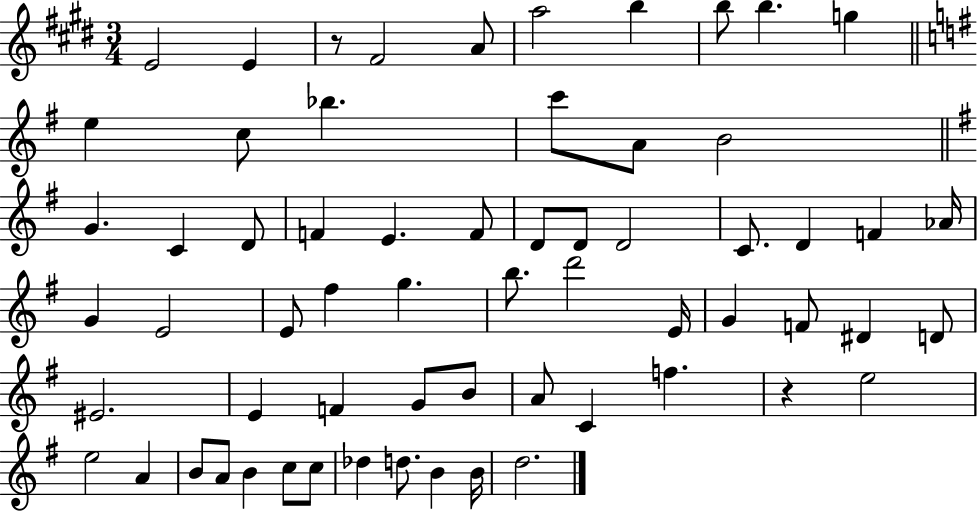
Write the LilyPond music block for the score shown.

{
  \clef treble
  \numericTimeSignature
  \time 3/4
  \key e \major
  e'2 e'4 | r8 fis'2 a'8 | a''2 b''4 | b''8 b''4. g''4 | \break \bar "||" \break \key e \minor e''4 c''8 bes''4. | c'''8 a'8 b'2 | \bar "||" \break \key g \major g'4. c'4 d'8 | f'4 e'4. f'8 | d'8 d'8 d'2 | c'8. d'4 f'4 aes'16 | \break g'4 e'2 | e'8 fis''4 g''4. | b''8. d'''2 e'16 | g'4 f'8 dis'4 d'8 | \break eis'2. | e'4 f'4 g'8 b'8 | a'8 c'4 f''4. | r4 e''2 | \break e''2 a'4 | b'8 a'8 b'4 c''8 c''8 | des''4 d''8. b'4 b'16 | d''2. | \break \bar "|."
}